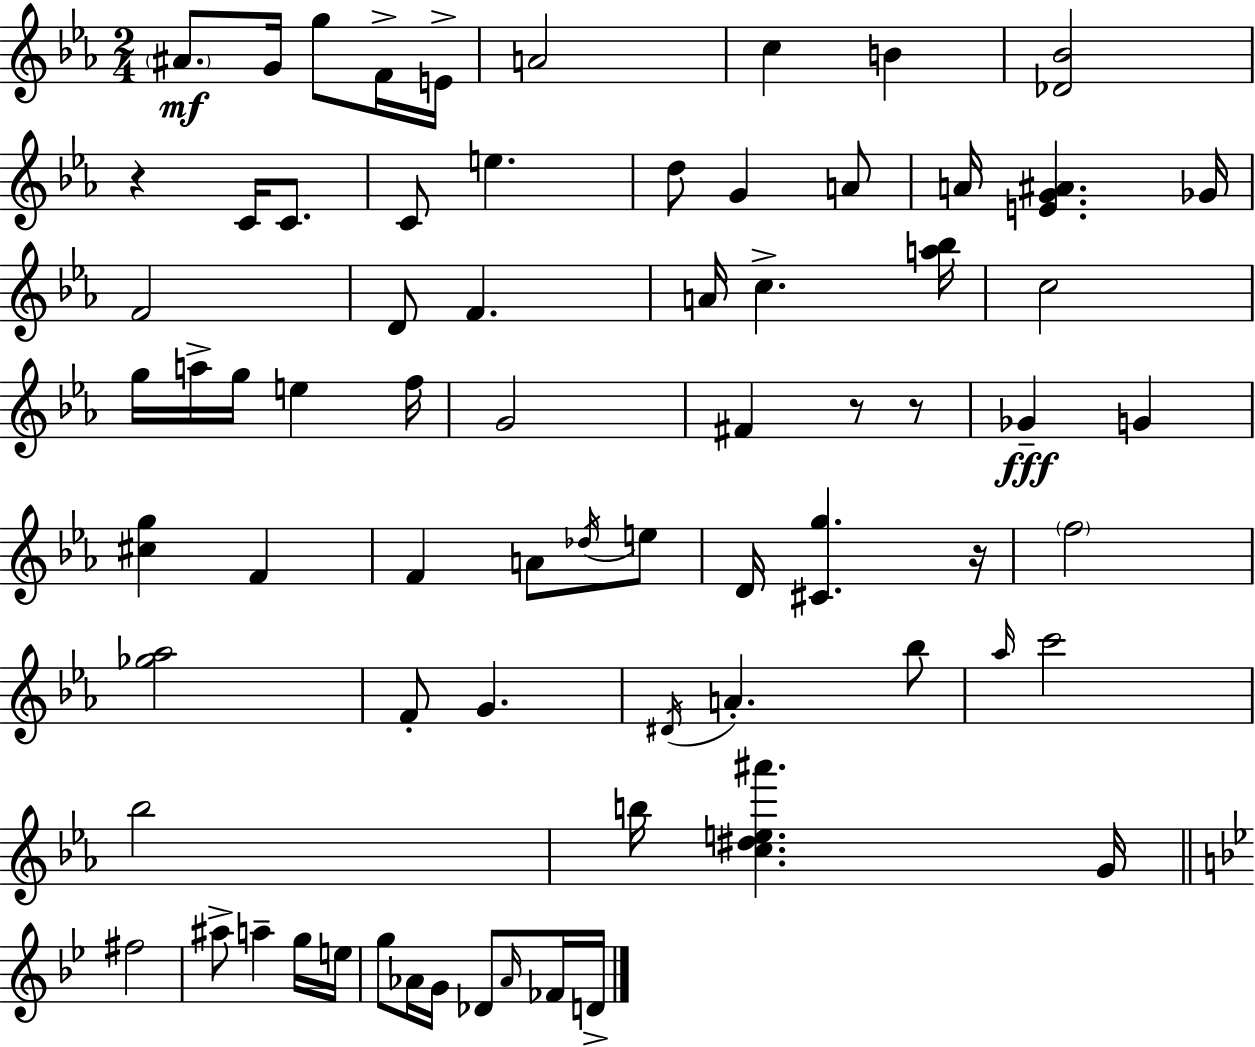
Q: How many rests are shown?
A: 4